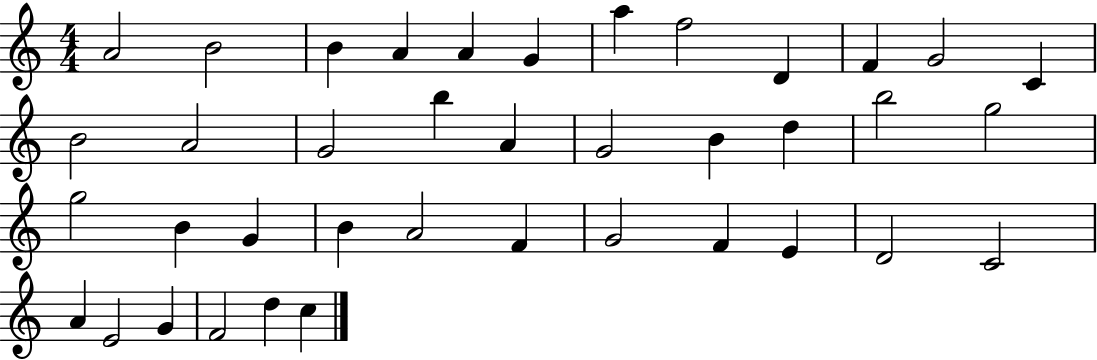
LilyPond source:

{
  \clef treble
  \numericTimeSignature
  \time 4/4
  \key c \major
  a'2 b'2 | b'4 a'4 a'4 g'4 | a''4 f''2 d'4 | f'4 g'2 c'4 | \break b'2 a'2 | g'2 b''4 a'4 | g'2 b'4 d''4 | b''2 g''2 | \break g''2 b'4 g'4 | b'4 a'2 f'4 | g'2 f'4 e'4 | d'2 c'2 | \break a'4 e'2 g'4 | f'2 d''4 c''4 | \bar "|."
}